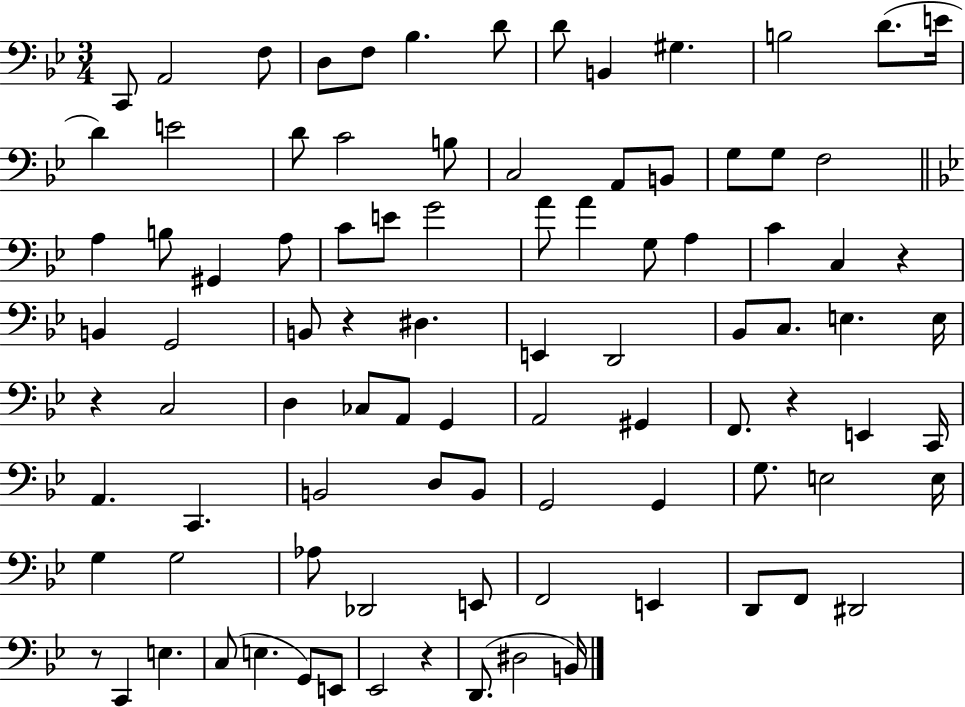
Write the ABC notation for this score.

X:1
T:
M:3/4
L:1/8
K:Bb clef=bass
C,, A,,4 F, | D, F, B,3 D | D =B,,2 ^G,3 | =B,4 (D3/2 =E/2 |
D2) =E4 | D C4 =B, | C,4 A,, =B,, | G, G, F,4 ||
K:Gm clef=bass
A,2 =B, ^G,,2 A, | C =E G4 | A A2 G, A,2 | C2 C,2 z2 |
=B,,2 G,,4 | =B,, z2 ^D,3 | =E,,2 D,,4 | B,, C,3/2 =E,3 =E,/2 |
z2 C,4 | D,2 _C, A,, G,,2 | A,,4 ^G,,2 | F,,3/2 z2 =E,,2 C,,/2 |
A,,3 C,,3 | =B,,4 D, =B,, | G,,4 G,,2 | G,3/2 =E,4 =E,/2 |
G,2 G,4 | _A, _D,,4 =E,, | F,,4 =E,,2 | D,, F,, ^D,,4 |
z C,,2 =E,3 | (C, =E,3 G,,) =E,, | E,,4 z2 | (D,,3/2 ^D,4 =B,,/2) |]